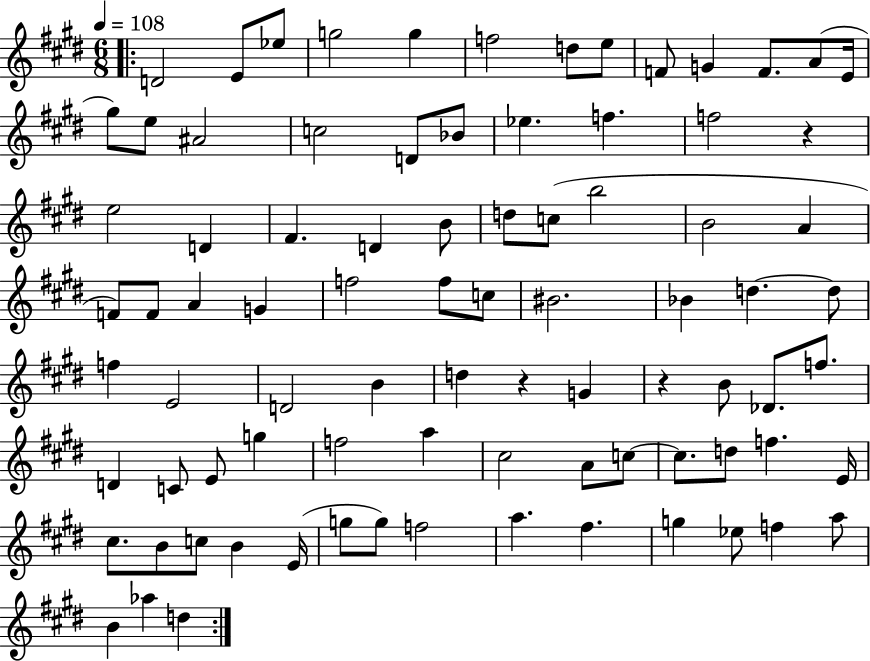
X:1
T:
M:6/8
L:1/8
Q:1/4=108
K:E
|: =D4 E _e | =g4 =g2 | =f4 =d e | =F =G2 =F3/2 (A E/2 |
g) e ^A4 | =c4 =D _B | _e3 =f3 | =f4 z2 |
e4 =D2 | F3 =D2 B | =d (=c b4 | B4 A2 |
=F) =F A2 =G2 | =f4 =f =c | ^B6 | _B2 =d3- =d |
=f2 E4 | =D4 B2 | =d2 z2 =G2 | z2 B _D3/2 =f3/2 |
=D2 =C E =g2 | =f4 a2 | c4 A =c- | =c3/2 =d =f3 E/2 |
c3/2 B =c B2 (E/2 | =g =g) =f4 | a3 f3 | =g2 _e =f2 a |
B2 _a2 =d2 :|